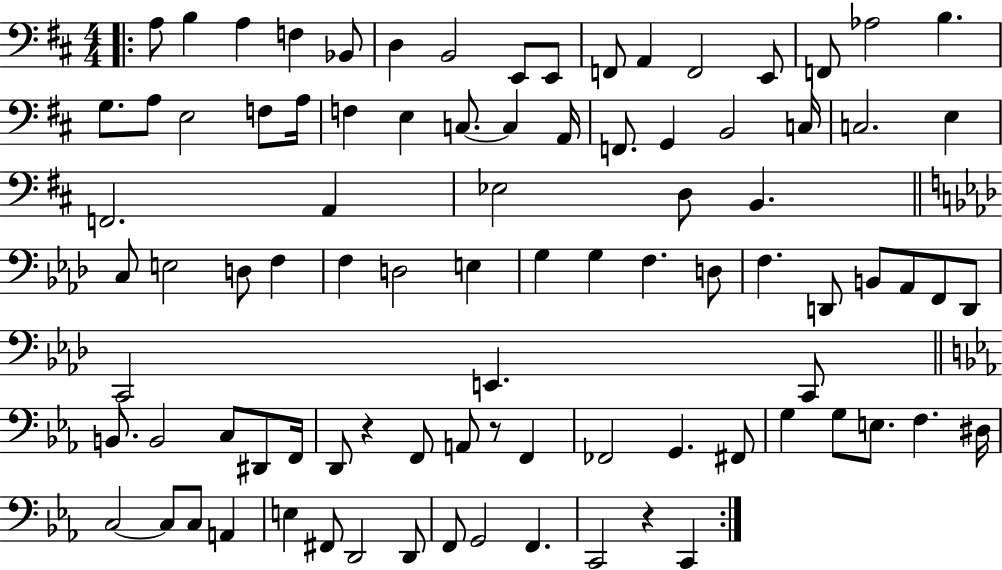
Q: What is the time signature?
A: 4/4